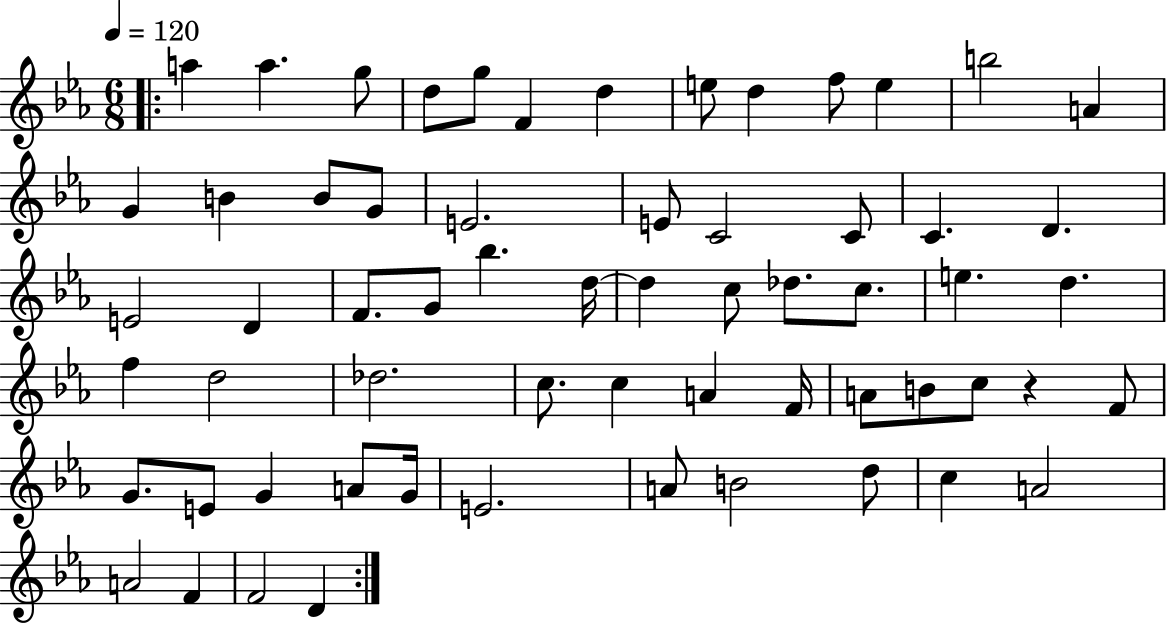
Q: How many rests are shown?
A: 1